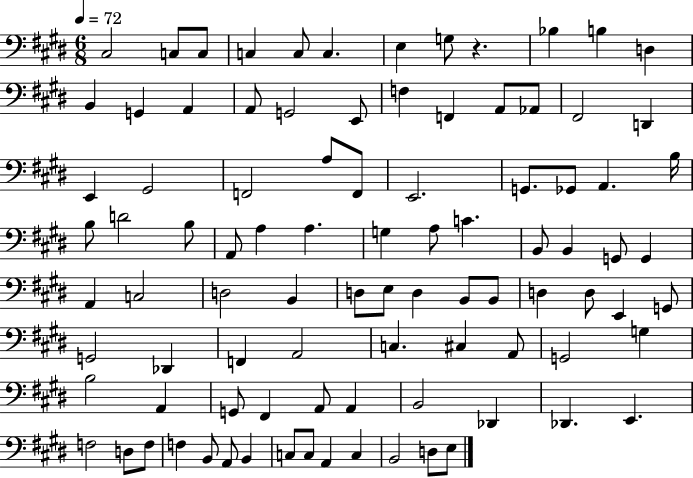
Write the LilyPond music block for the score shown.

{
  \clef bass
  \numericTimeSignature
  \time 6/8
  \key e \major
  \tempo 4 = 72
  cis2 c8 c8 | c4 c8 c4. | e4 g8 r4. | bes4 b4 d4 | \break b,4 g,4 a,4 | a,8 g,2 e,8 | f4 f,4 a,8 aes,8 | fis,2 d,4 | \break e,4 gis,2 | f,2 a8 f,8 | e,2. | g,8. ges,8 a,4. b16 | \break b8 d'2 b8 | a,8 a4 a4. | g4 a8 c'4. | b,8 b,4 g,8 g,4 | \break a,4 c2 | d2 b,4 | d8 e8 d4 b,8 b,8 | d4 d8 e,4 g,8 | \break g,2 des,4 | f,4 a,2 | c4. cis4 a,8 | g,2 g4 | \break b2 a,4 | g,8 fis,4 a,8 a,4 | b,2 des,4 | des,4. e,4. | \break f2 d8 f8 | f4 b,8 a,8 b,4 | c8 c8 a,4 c4 | b,2 d8 e8 | \break \bar "|."
}